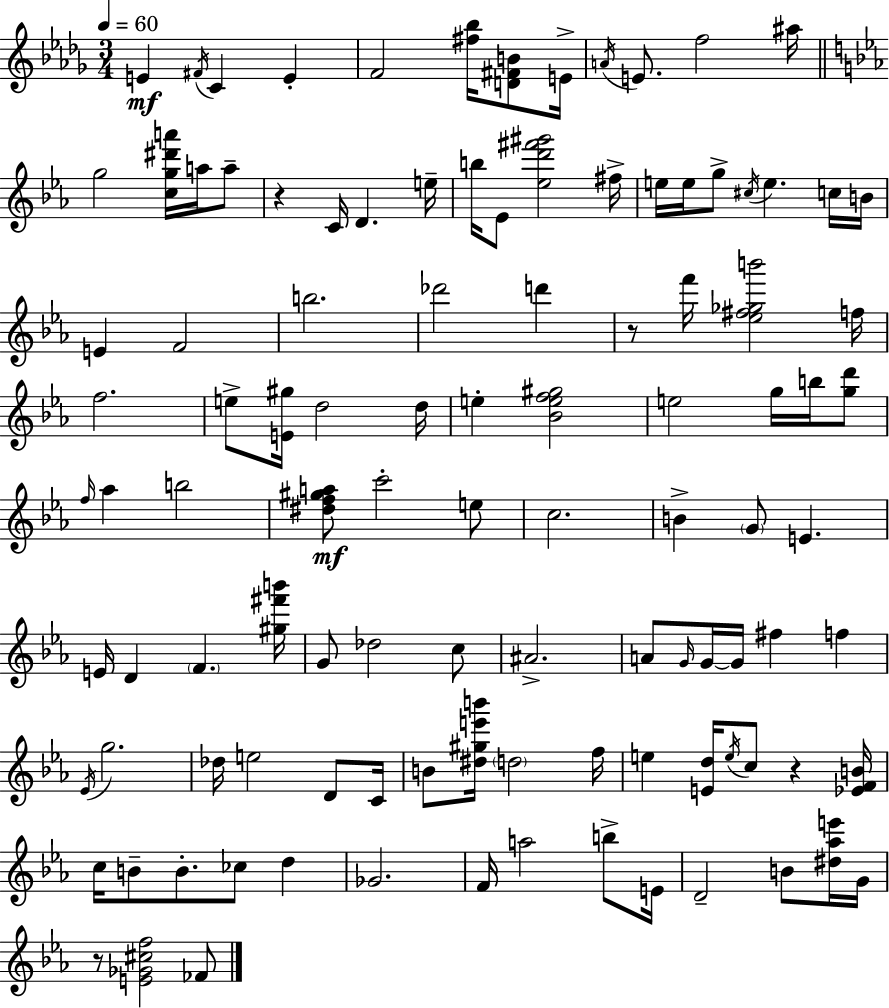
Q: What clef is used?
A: treble